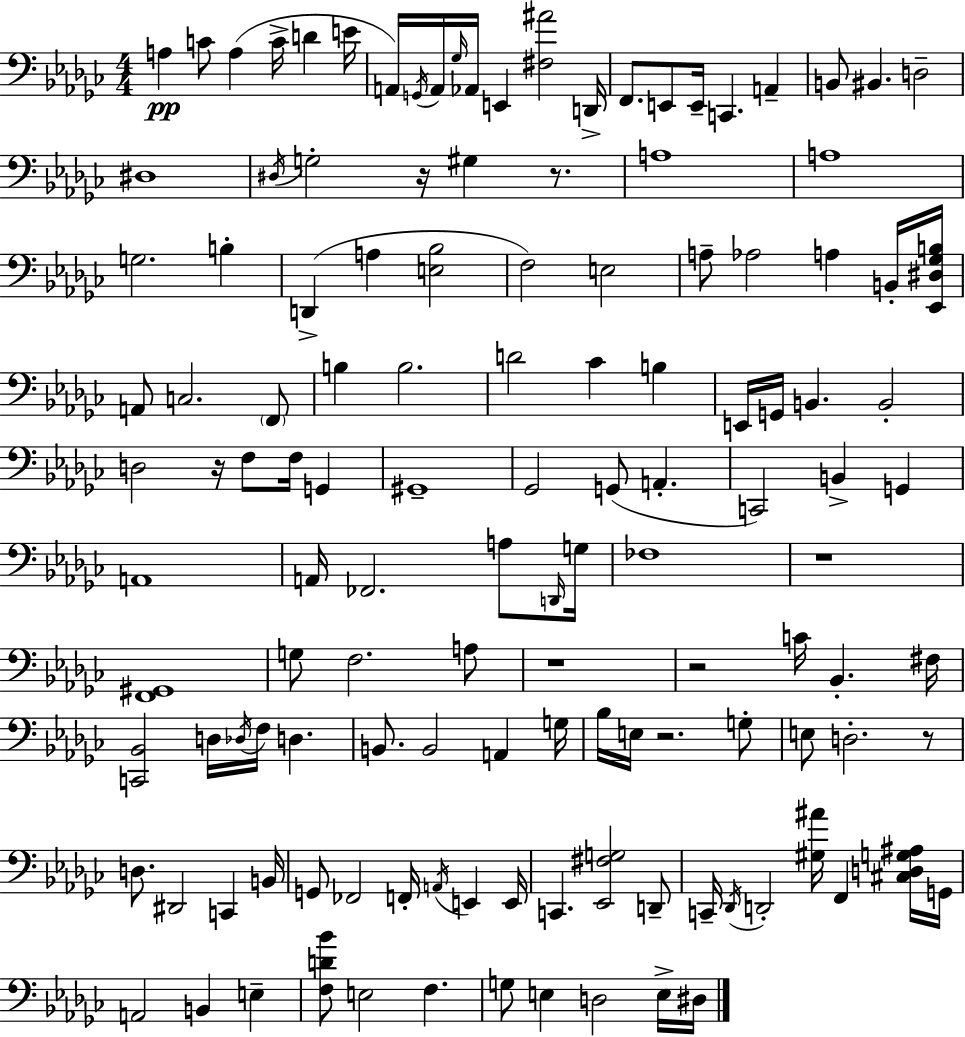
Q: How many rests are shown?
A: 8